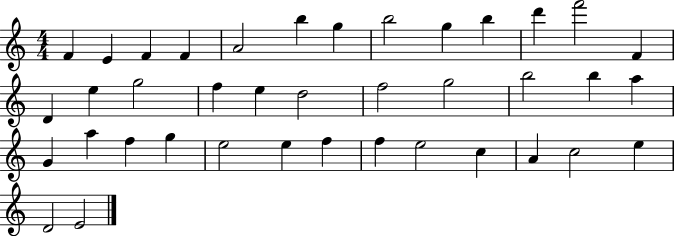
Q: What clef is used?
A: treble